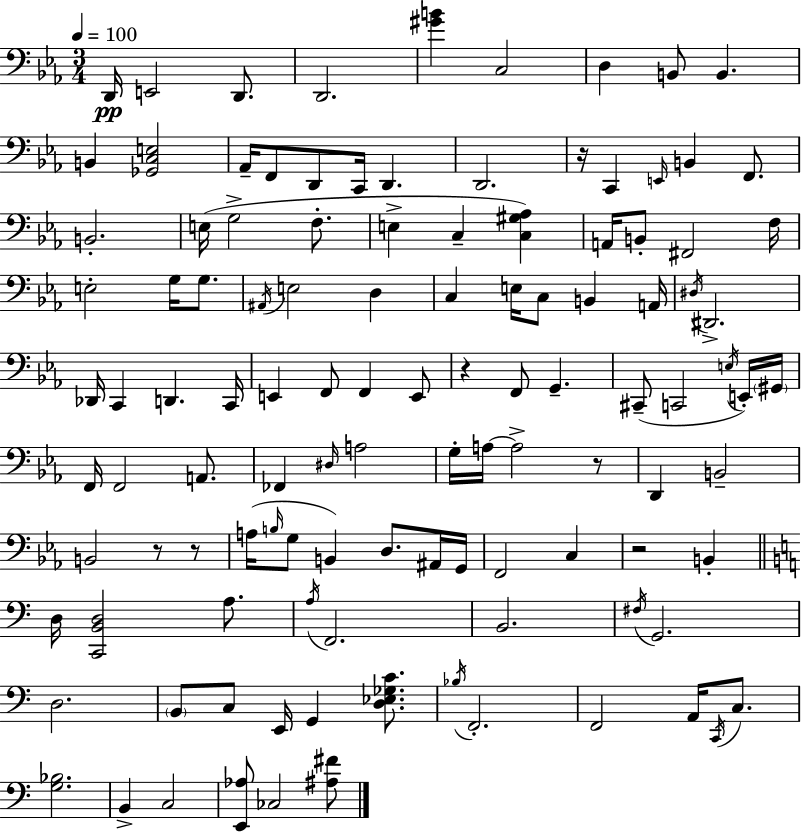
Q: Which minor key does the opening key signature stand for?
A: C minor